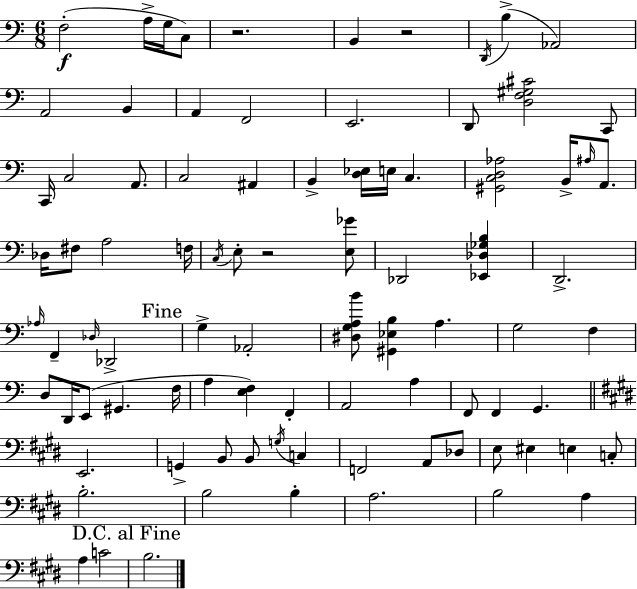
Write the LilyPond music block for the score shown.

{
  \clef bass
  \numericTimeSignature
  \time 6/8
  \key c \major
  f2-.(\f a16-> g16 c8) | r2. | b,4 r2 | \acciaccatura { d,16 }( b4-> aes,2) | \break a,2 b,4 | a,4 f,2 | e,2. | d,8 <d f gis cis'>2 c,8 | \break c,16 c2 a,8. | c2 ais,4 | b,4-> <d ees>16 e16 c4. | <gis, c d aes>2 b,16-> \grace { ais16 } a,8. | \break des16 fis8 a2 f16 | \acciaccatura { c16 } e8-. r2 <e ges'>8 | des,2 <ees, des ges b>4 | d,2.-> | \break \grace { aes16 } f,4-- \grace { des16 } des,2-> | \once \override Score.RehearsalMark.break-visibility = #begin-of-line-invisible \once \override Score.RehearsalMark.self-alignment-X = #RIGHT \mark "Fine" g4-> aes,2-. | <dis g a b'>8 <gis, ees b>4 a4. | g2 f4 | \break d8 d,16 e,8( gis,4. f16 | a4 <e f>4) f,4-. | a,2 a4 | f,8 f,4 g,4. | \break \bar "||" \break \key e \major e,2. | g,4-> b,8 b,8 \acciaccatura { g16 } c4 | f,2 a,8 des8 | e8 eis4 e4 c8-. | \break b2.-. | b2 b4-. | a2. | b2 a4 | \break a4 c'2 | b2. | \once \override Score.RehearsalMark.break-visibility = #begin-of-line-invisible \once \override Score.RehearsalMark.self-alignment-X = #RIGHT \mark "D.C. al Fine" \bar "|."
}